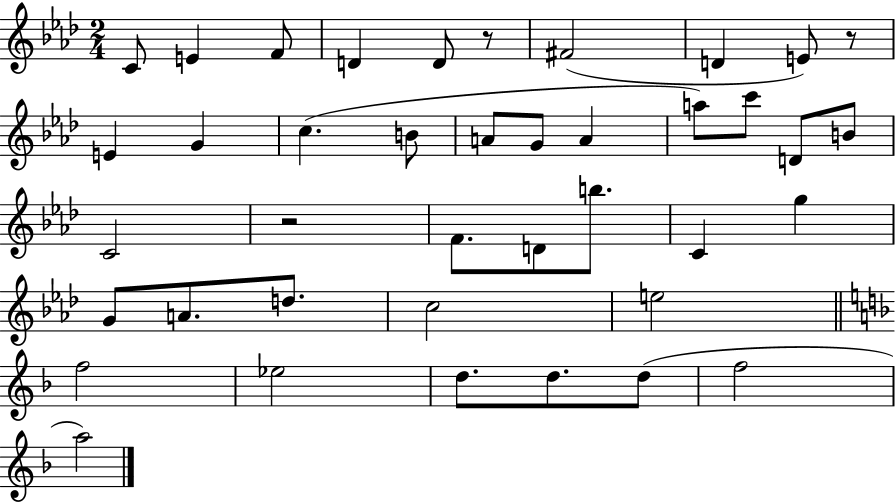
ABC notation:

X:1
T:
M:2/4
L:1/8
K:Ab
C =E2 F | =D2 =D z | (^F4 | =D2 =E) z |
=E2 G2 | (c3 =B | =A G =A2 | =a) c' =D =B |
C4 | z4 | F3/2 =D =b3/2 | C2 g2 |
G =A3/2 =d3/2 | c4 | =e4 ||
K:Dm
f4 | _e4 | d3/2 d3/2 (d | f4 |
a4) |]